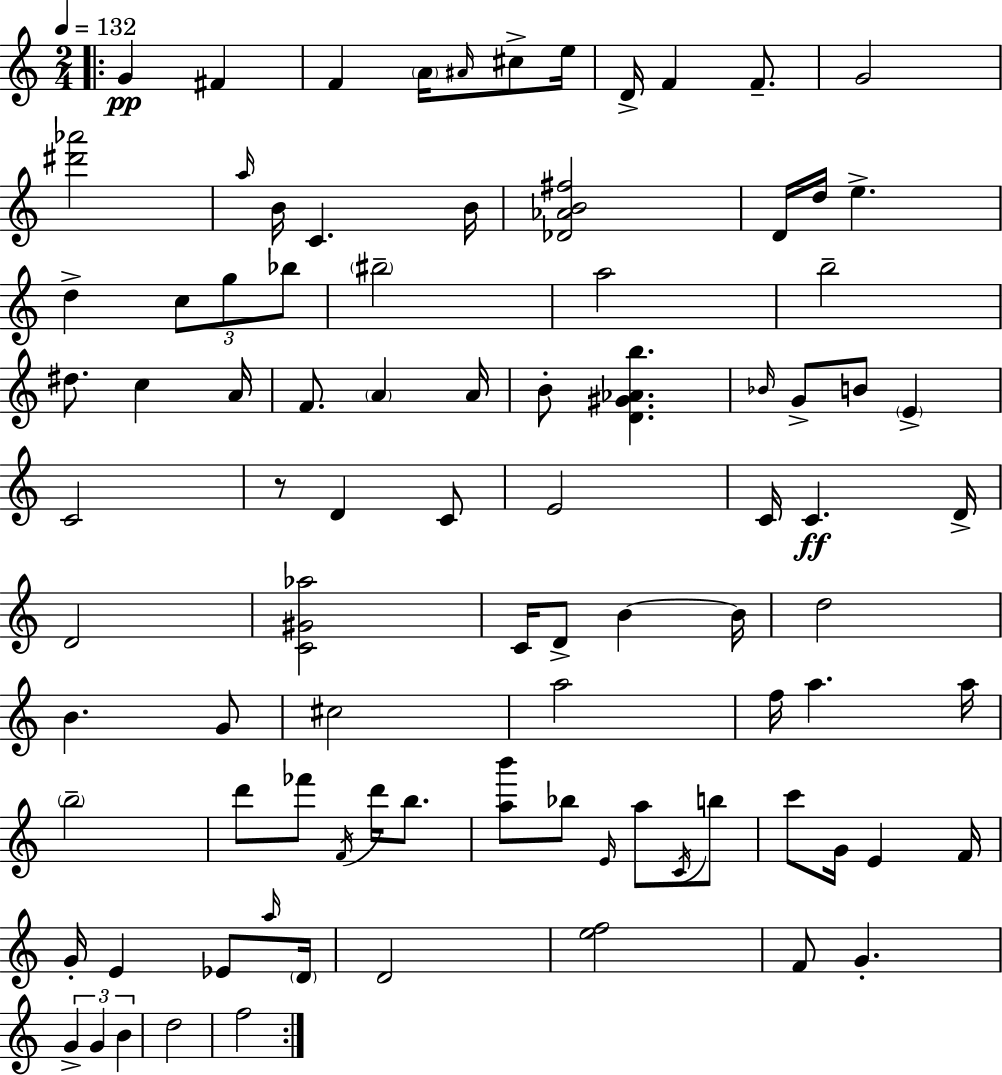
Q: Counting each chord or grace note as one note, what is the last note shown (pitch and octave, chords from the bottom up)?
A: F5